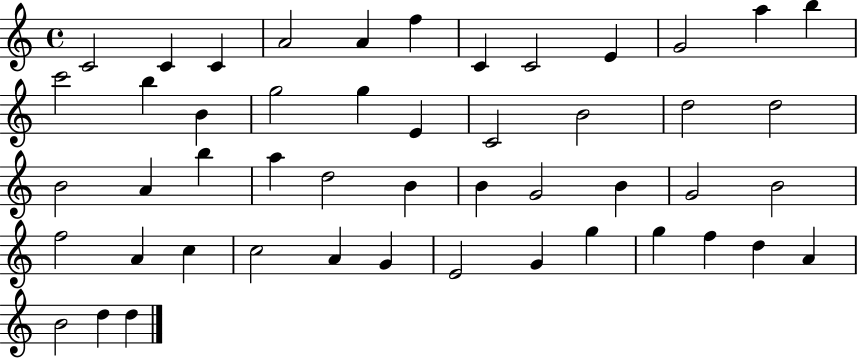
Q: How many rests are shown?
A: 0